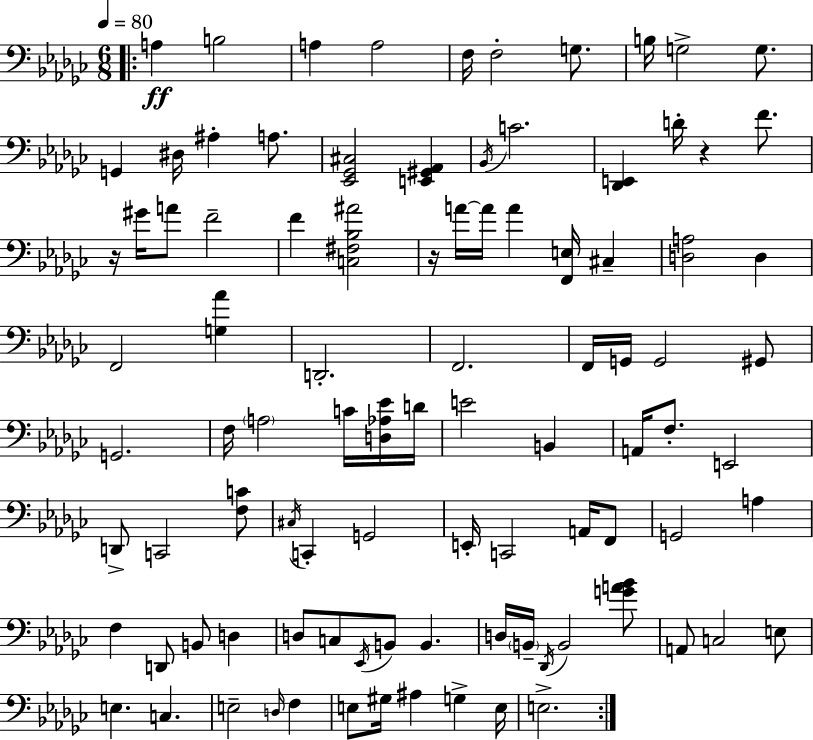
A3/q B3/h A3/q A3/h F3/s F3/h G3/e. B3/s G3/h G3/e. G2/q D#3/s A#3/q A3/e. [Eb2,Gb2,C#3]/h [E2,G#2,Ab2]/q {Bb2/s} C4/h. [Db2,E2]/q D4/s R/q F4/e. R/s G#4/s A4/e F4/h F4/q [C3,F#3,Bb3,A#4]/h R/s A4/s A4/s A4/q [F2,E3]/s C#3/q [D3,A3]/h D3/q F2/h [G3,Ab4]/q D2/h. F2/h. F2/s G2/s G2/h G#2/e G2/h. F3/s A3/h C4/s [D3,Ab3,Eb4]/s D4/s E4/h B2/q A2/s F3/e. E2/h D2/e C2/h [F3,C4]/e {C#3/s} C2/q G2/h E2/s C2/h A2/s F2/e G2/h A3/q F3/q D2/e B2/e D3/q D3/e C3/e {Eb2/s} B2/e B2/q. D3/s B2/s {Db2/s} B2/h [G4,A4,Bb4]/e A2/e C3/h E3/e E3/q. C3/q. E3/h {D3/s} F3/q E3/e G#3/s A#3/q G3/q E3/s E3/h.